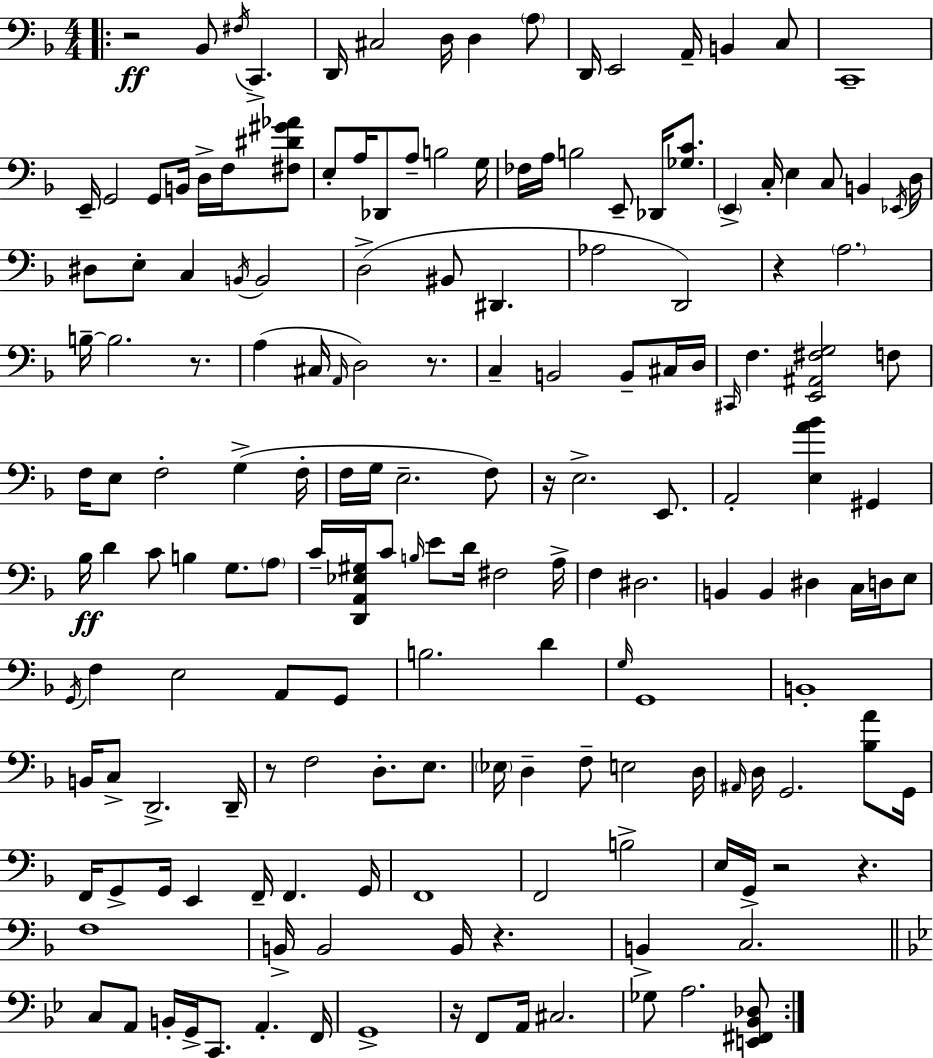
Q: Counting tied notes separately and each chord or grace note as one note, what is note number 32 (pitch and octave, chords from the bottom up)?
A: Db2